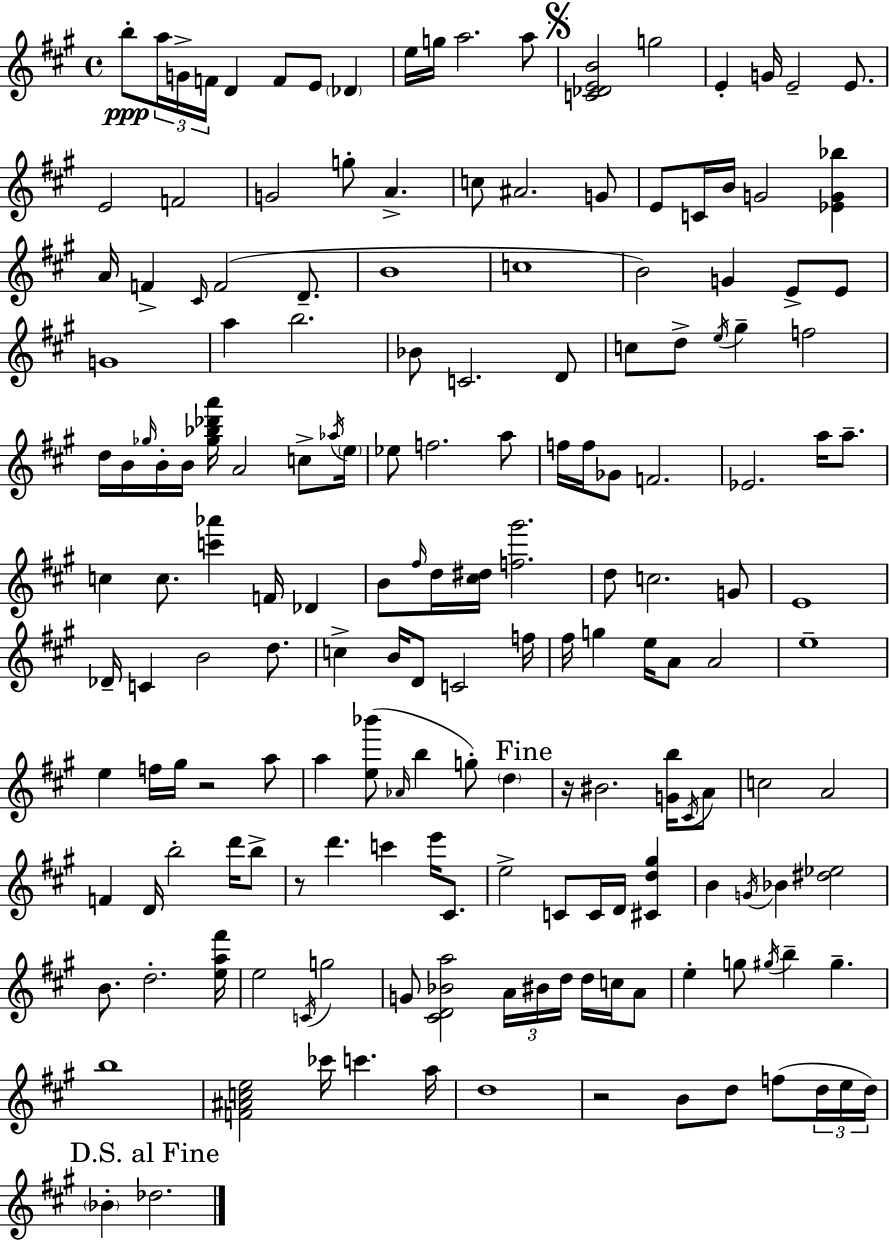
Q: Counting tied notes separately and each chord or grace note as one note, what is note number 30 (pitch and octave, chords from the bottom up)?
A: G4